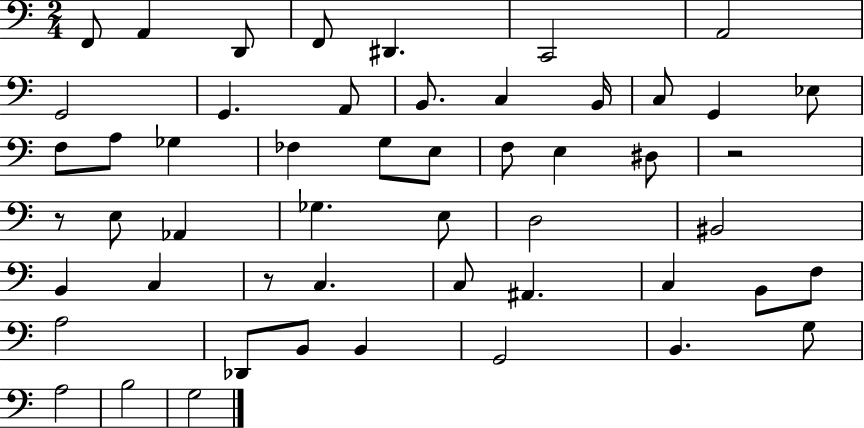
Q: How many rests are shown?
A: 3